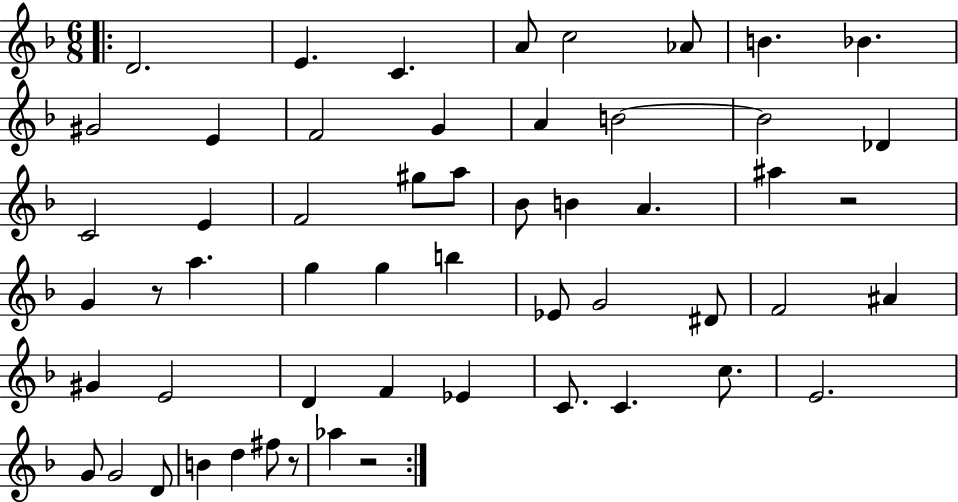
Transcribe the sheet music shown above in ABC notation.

X:1
T:
M:6/8
L:1/8
K:F
|: D6 | E3 C3 | A c4 _A | =B3 _B3 |
^G4 E2 | F4 G2 | A2 =B4- | =B4 _D2 |
C4 E2 | F4 ^g a | B =B2 A3 | ^a2 z4 |
G2 z a3 | g2 g2 =b2 | _E G4 ^D | F4 ^A2 |
^G2 E4 | D2 F2 _E2 | C3/2 C3 c3/2 | E6 |
G G4 D | =B2 d2 ^f z | _a2 z4 :|